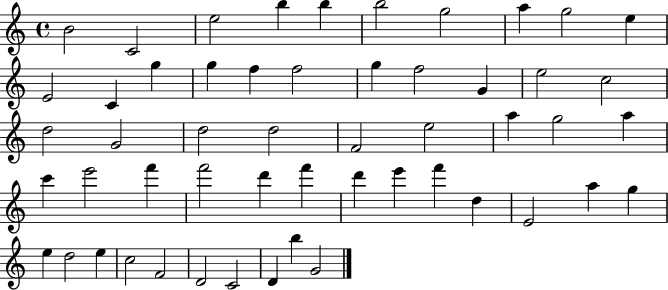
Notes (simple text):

B4/h C4/h E5/h B5/q B5/q B5/h G5/h A5/q G5/h E5/q E4/h C4/q G5/q G5/q F5/q F5/h G5/q F5/h G4/q E5/h C5/h D5/h G4/h D5/h D5/h F4/h E5/h A5/q G5/h A5/q C6/q E6/h F6/q F6/h D6/q F6/q D6/q E6/q F6/q D5/q E4/h A5/q G5/q E5/q D5/h E5/q C5/h F4/h D4/h C4/h D4/q B5/q G4/h